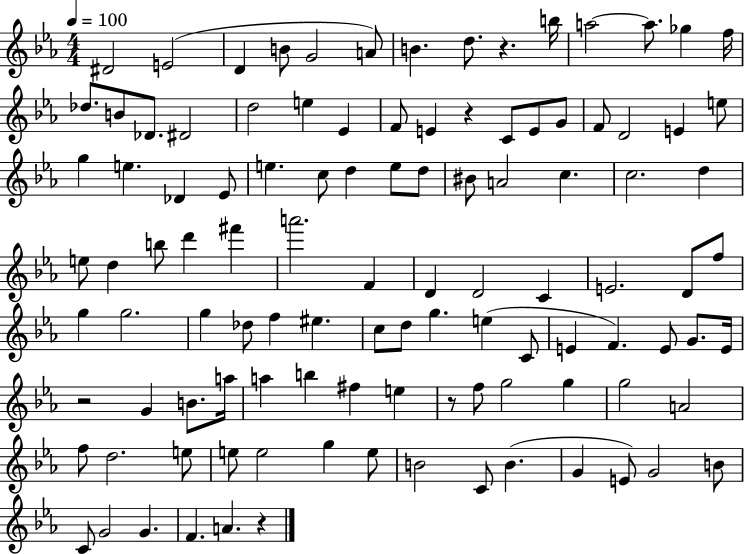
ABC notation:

X:1
T:
M:4/4
L:1/8
Q:1/4=100
K:Eb
^D4 (=E4 | D2 =B G4 =A) | =B3 d3/2 z3 =b/2 | =a4- =a3/2 _g2 f/2 |
_d3/2 =B _D3/2 ^D4 | d4 =e2 _E2 | F =E2 z2 C =E G | F D4 =E2 =e |
g2 =e3 _D2 _E | =e3 c d2 =e d | ^B =A4 c3 | c6 d2 |
=e d2 =b d'2 ^f'2 | =a'6 F2 | D2 D4 C2 | =E6 D f |
g2 g6 | g2 _d f2 ^e3 | c d g3 (=e2 C | =E2 F3) =E G3/2 =E/2 |
z4 G2 =B3/2 =a/2 | =a2 =b2 ^f2 =e2 | z f g4 g2 | g4 =A4 |
f d6 =e | =e =e4 g2 =e | =B4 C (=B3 | G2 =E) G4 =B |
C G4 G3 | F3 =A3 z2 |]